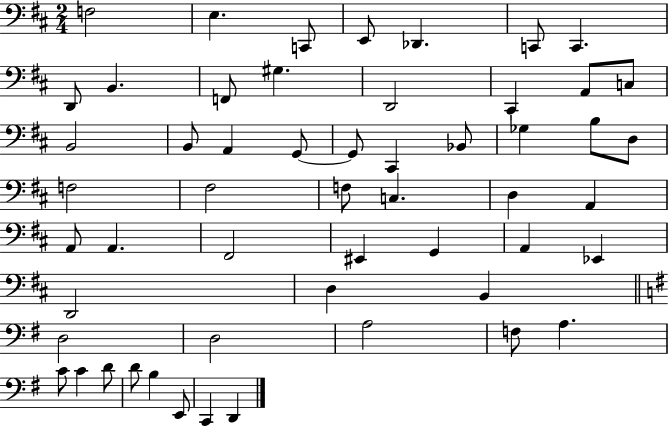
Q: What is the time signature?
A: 2/4